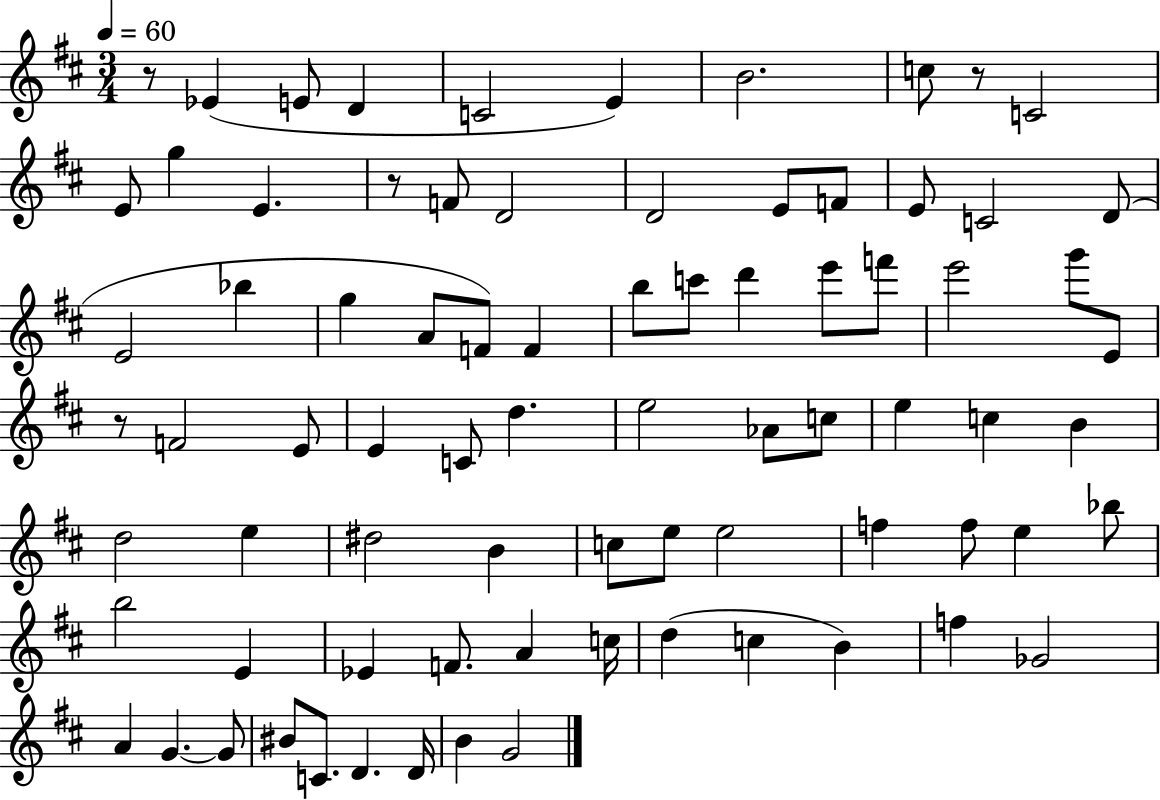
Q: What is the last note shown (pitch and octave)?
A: G4